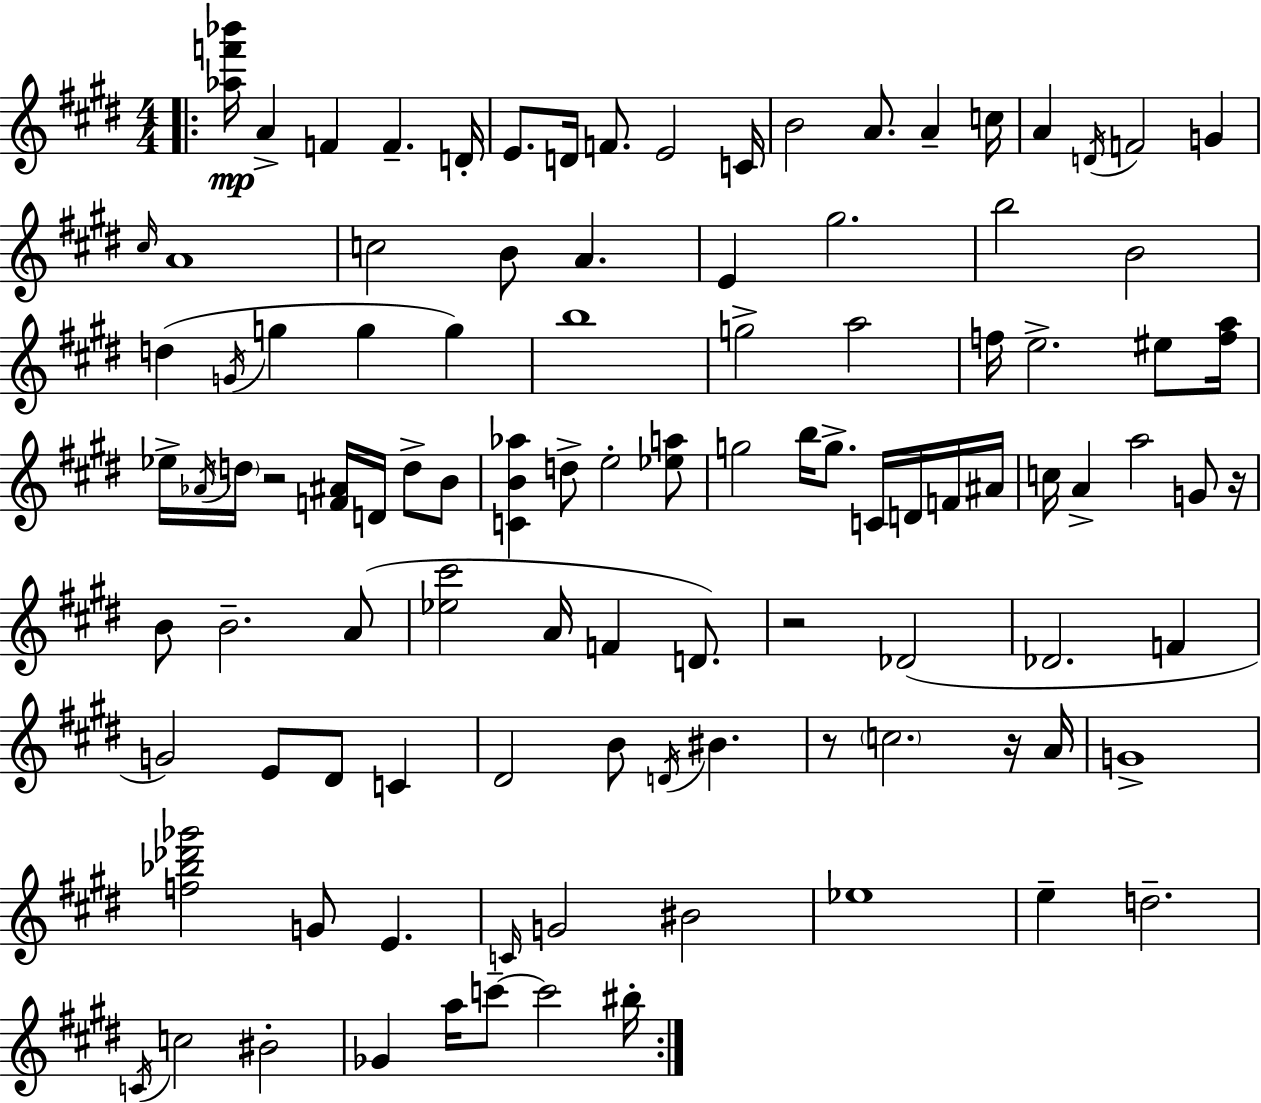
{
  \clef treble
  \numericTimeSignature
  \time 4/4
  \key e \major
  \repeat volta 2 { \bar ".|:" <aes'' f''' bes'''>16\mp a'4-> f'4 f'4.-- d'16-. | e'8. d'16 f'8. e'2 c'16 | b'2 a'8. a'4-- c''16 | a'4 \acciaccatura { d'16 } f'2 g'4 | \break \grace { cis''16 } a'1 | c''2 b'8 a'4. | e'4 gis''2. | b''2 b'2 | \break d''4( \acciaccatura { g'16 } g''4 g''4 g''4) | b''1 | g''2-> a''2 | f''16 e''2.-> eis''8 <f'' a''>16 | \break ees''16-> \acciaccatura { aes'16 } \parenthesize d''16 r2 <f' ais'>16 d'16 d''8-> b'8 | <c' b' aes''>4 d''8-> e''2-. <ees'' a''>8 | g''2 b''16 g''8.-> c'16 d'16 f'16 ais'16 | c''16 a'4-> a''2 g'8 r16 | \break b'8 b'2.-- a'8( | <ees'' cis'''>2 a'16 f'4 d'8.) | r2 des'2( | des'2. f'4 | \break g'2) e'8 dis'8 c'4 | dis'2 b'8 \acciaccatura { d'16 } bis'4. | r8 \parenthesize c''2. r16 a'16 | g'1-> | \break <f'' bes'' des''' ges'''>2 g'8 e'4. | \grace { c'16 } g'2 bis'2 | ees''1 | e''4-- d''2.-- | \break \acciaccatura { c'16 } c''2 bis'2-. | ges'4 a''16 c'''8--~ c'''2 bis''16-. | }
}